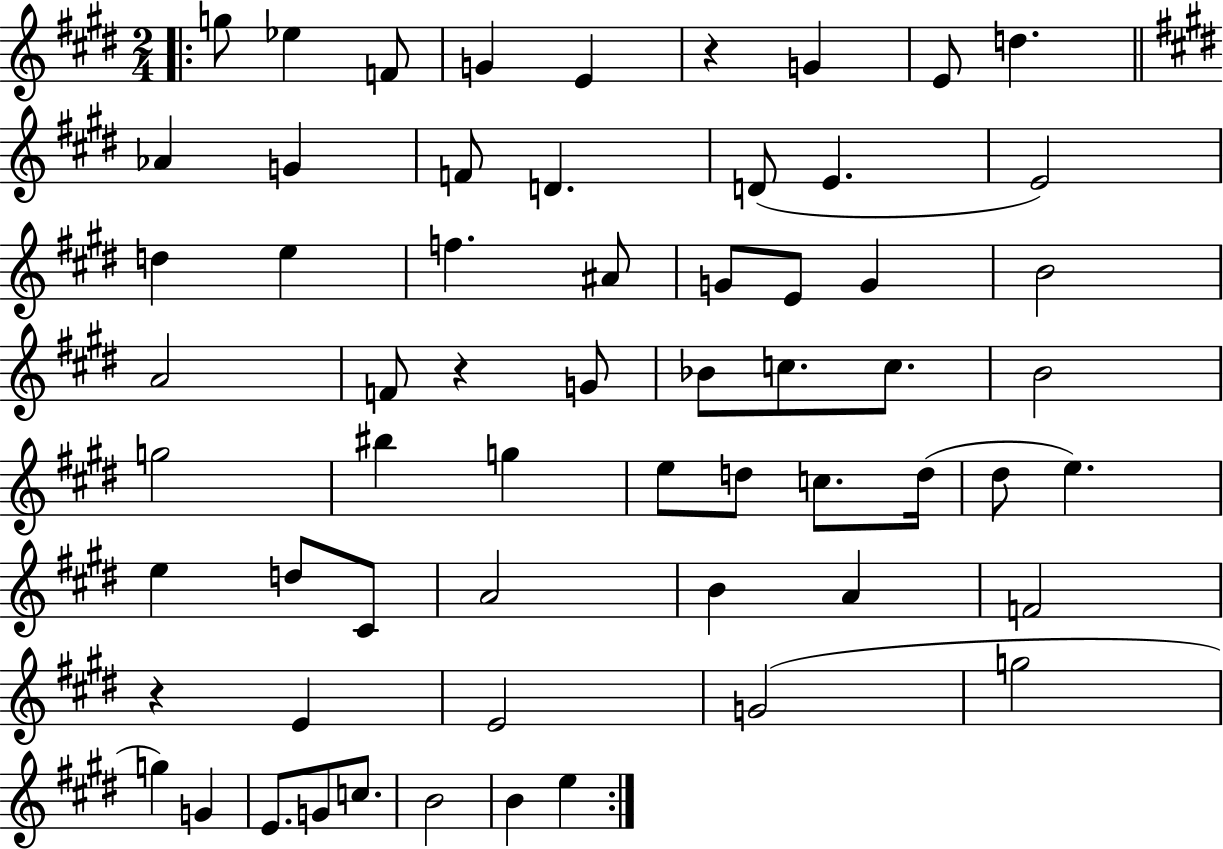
{
  \clef treble
  \numericTimeSignature
  \time 2/4
  \key e \major
  \repeat volta 2 { \bar ".|:" g''8 ees''4 f'8 | g'4 e'4 | r4 g'4 | e'8 d''4. | \break \bar "||" \break \key e \major aes'4 g'4 | f'8 d'4. | d'8( e'4. | e'2) | \break d''4 e''4 | f''4. ais'8 | g'8 e'8 g'4 | b'2 | \break a'2 | f'8 r4 g'8 | bes'8 c''8. c''8. | b'2 | \break g''2 | bis''4 g''4 | e''8 d''8 c''8. d''16( | dis''8 e''4.) | \break e''4 d''8 cis'8 | a'2 | b'4 a'4 | f'2 | \break r4 e'4 | e'2 | g'2( | g''2 | \break g''4) g'4 | e'8. g'8 c''8. | b'2 | b'4 e''4 | \break }
}